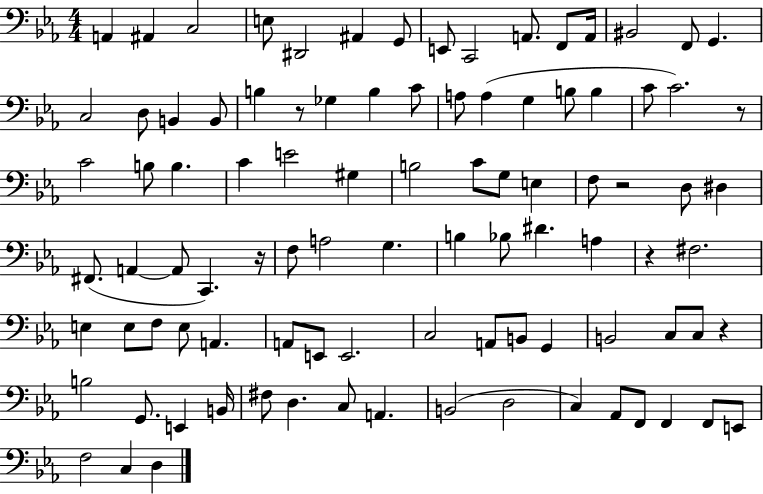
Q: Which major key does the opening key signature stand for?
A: Eb major